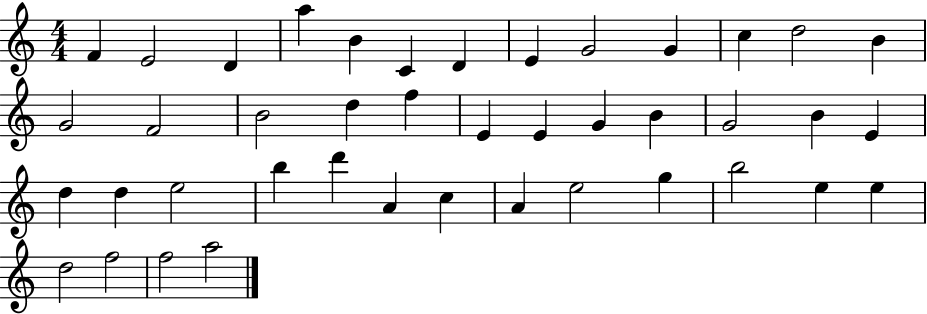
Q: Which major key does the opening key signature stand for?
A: C major